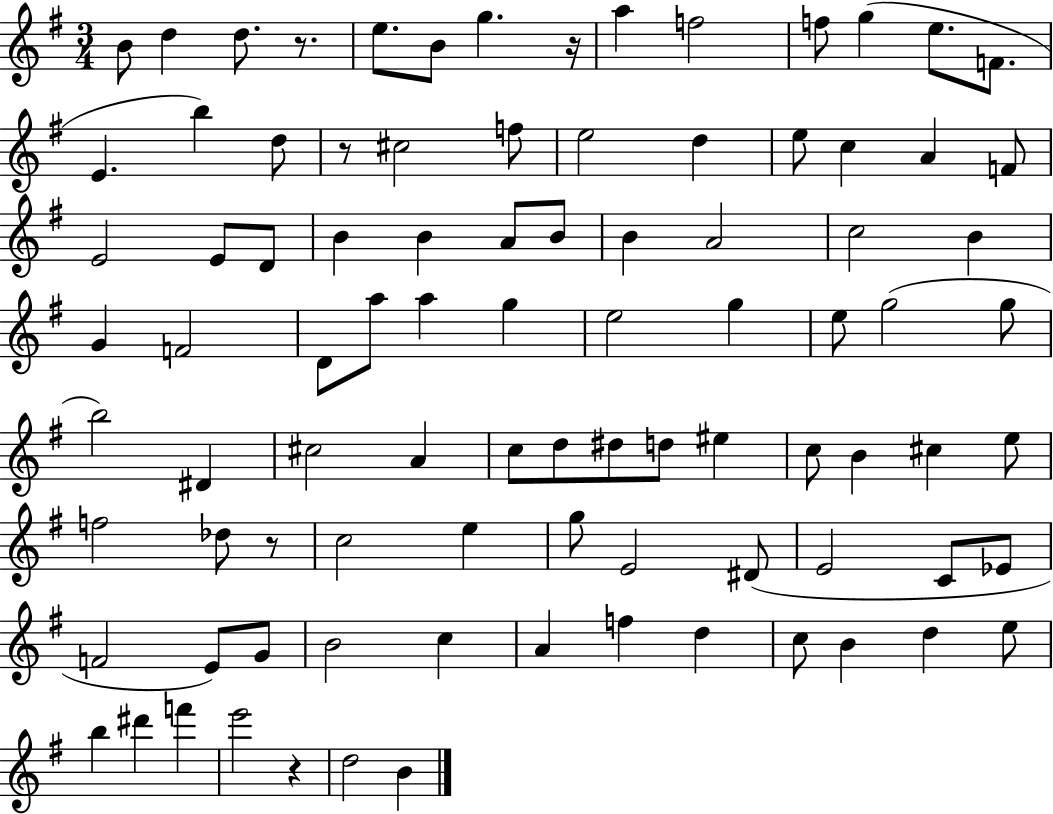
B4/e D5/q D5/e. R/e. E5/e. B4/e G5/q. R/s A5/q F5/h F5/e G5/q E5/e. F4/e. E4/q. B5/q D5/e R/e C#5/h F5/e E5/h D5/q E5/e C5/q A4/q F4/e E4/h E4/e D4/e B4/q B4/q A4/e B4/e B4/q A4/h C5/h B4/q G4/q F4/h D4/e A5/e A5/q G5/q E5/h G5/q E5/e G5/h G5/e B5/h D#4/q C#5/h A4/q C5/e D5/e D#5/e D5/e E#5/q C5/e B4/q C#5/q E5/e F5/h Db5/e R/e C5/h E5/q G5/e E4/h D#4/e E4/h C4/e Eb4/e F4/h E4/e G4/e B4/h C5/q A4/q F5/q D5/q C5/e B4/q D5/q E5/e B5/q D#6/q F6/q E6/h R/q D5/h B4/q